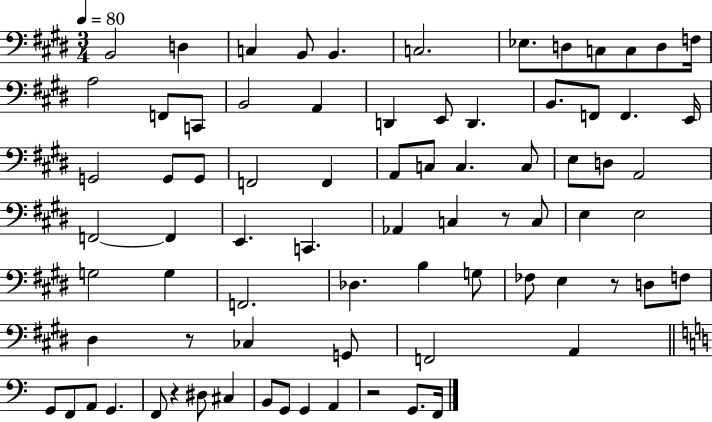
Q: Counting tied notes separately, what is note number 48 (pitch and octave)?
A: F2